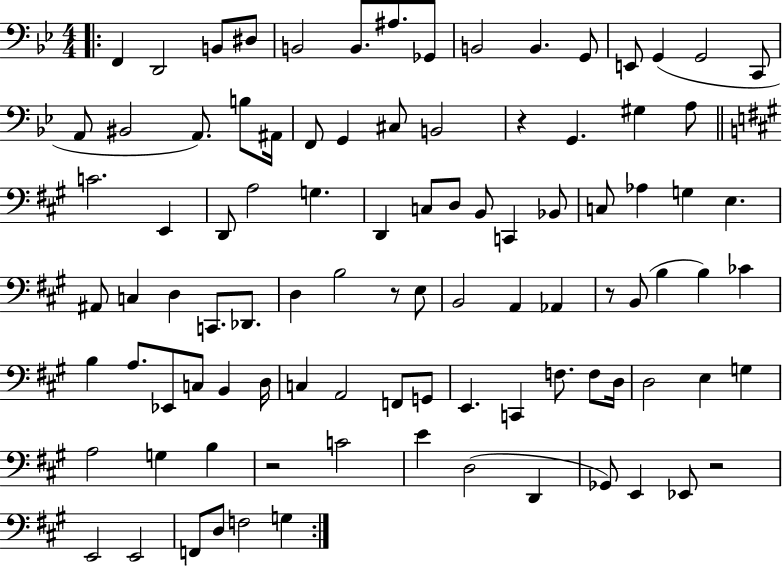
F2/q D2/h B2/e D#3/e B2/h B2/e. A#3/e. Gb2/e B2/h B2/q. G2/e E2/e G2/q G2/h C2/e A2/e B#2/h A2/e. B3/e A#2/s F2/e G2/q C#3/e B2/h R/q G2/q. G#3/q A3/e C4/h. E2/q D2/e A3/h G3/q. D2/q C3/e D3/e B2/e C2/q Bb2/e C3/e Ab3/q G3/q E3/q. A#2/e C3/q D3/q C2/e. Db2/e. D3/q B3/h R/e E3/e B2/h A2/q Ab2/q R/e B2/e B3/q B3/q Cb4/q B3/q A3/e. Eb2/e C3/e B2/q D3/s C3/q A2/h F2/e G2/e E2/q. C2/q F3/e. F3/e D3/s D3/h E3/q G3/q A3/h G3/q B3/q R/h C4/h E4/q D3/h D2/q Gb2/e E2/q Eb2/e R/h E2/h E2/h F2/e D3/e F3/h G3/q